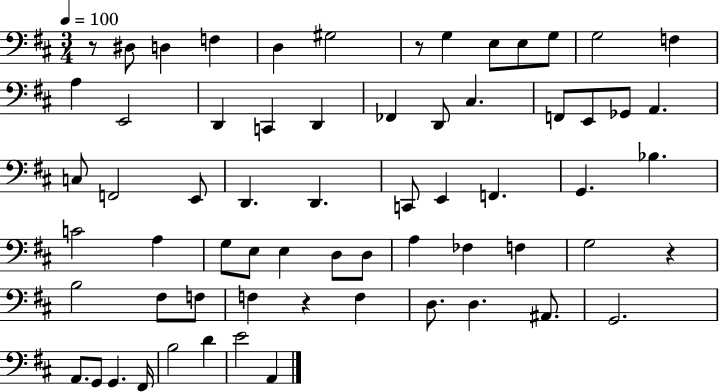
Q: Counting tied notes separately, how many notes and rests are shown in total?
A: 65